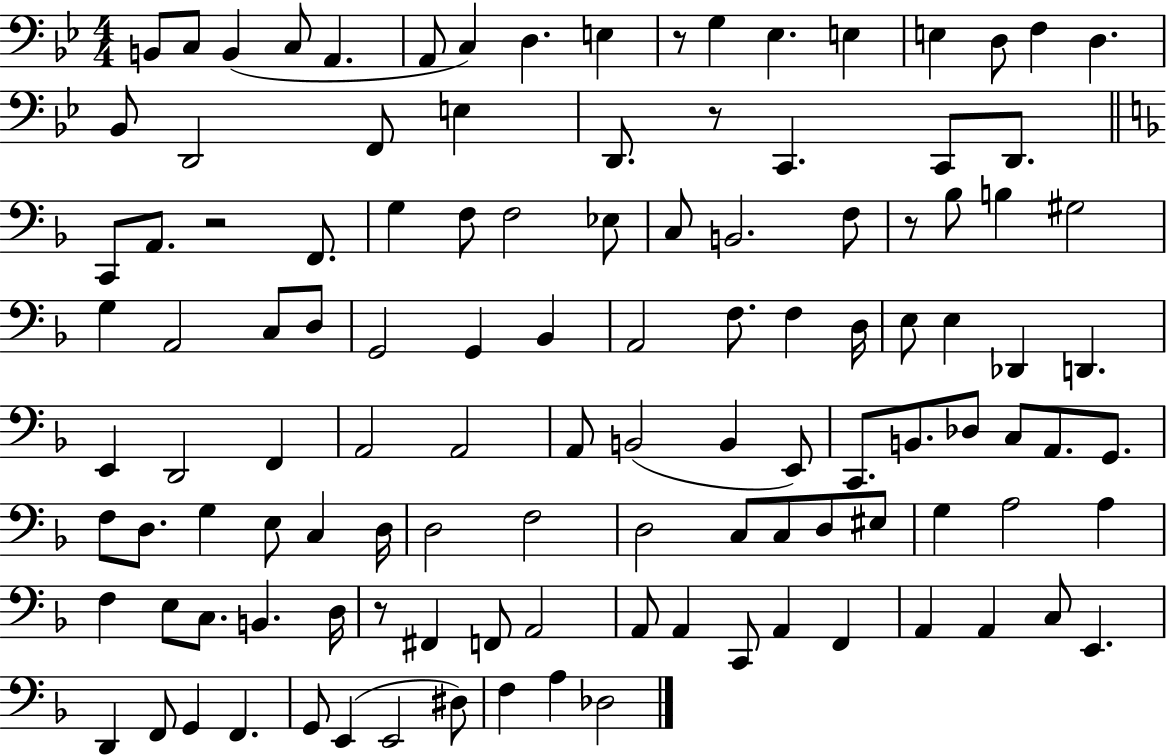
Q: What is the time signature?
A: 4/4